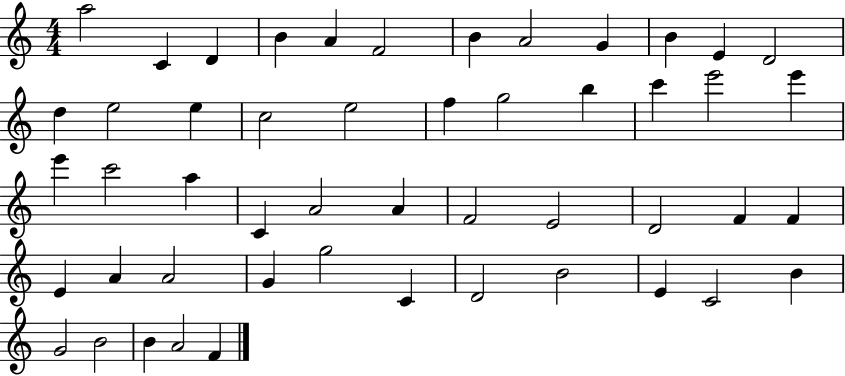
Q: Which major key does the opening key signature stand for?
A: C major